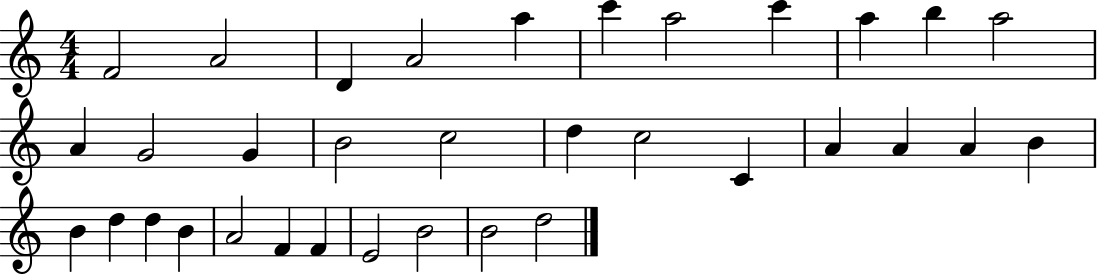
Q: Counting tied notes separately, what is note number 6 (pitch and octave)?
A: C6